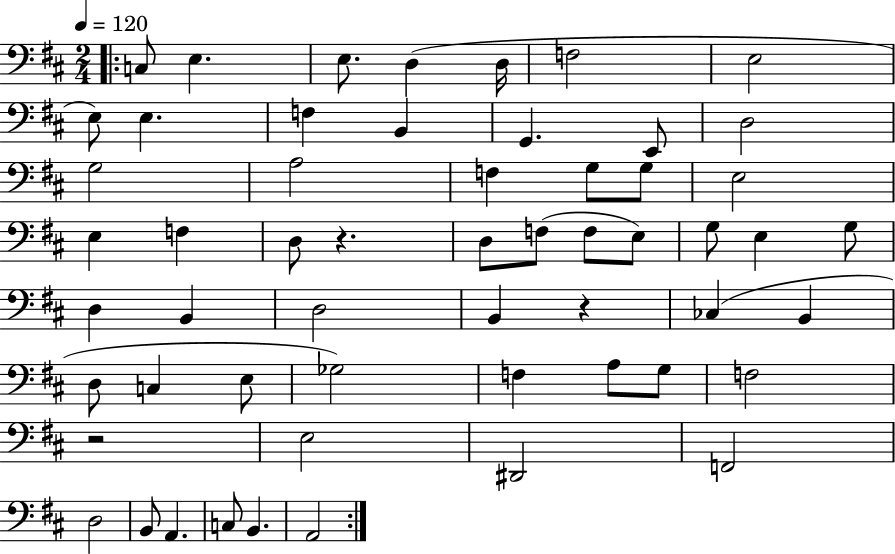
{
  \clef bass
  \numericTimeSignature
  \time 2/4
  \key d \major
  \tempo 4 = 120
  \repeat volta 2 { \bar ".|:" c8 e4. | e8. d4( d16 | f2 | e2 | \break e8) e4. | f4 b,4 | g,4. e,8 | d2 | \break g2 | a2 | f4 g8 g8 | e2 | \break e4 f4 | d8 r4. | d8 f8( f8 e8) | g8 e4 g8 | \break d4 b,4 | d2 | b,4 r4 | ces4( b,4 | \break d8 c4 e8 | ges2) | f4 a8 g8 | f2 | \break r2 | e2 | dis,2 | f,2 | \break d2 | b,8 a,4. | c8 b,4. | a,2 | \break }
}